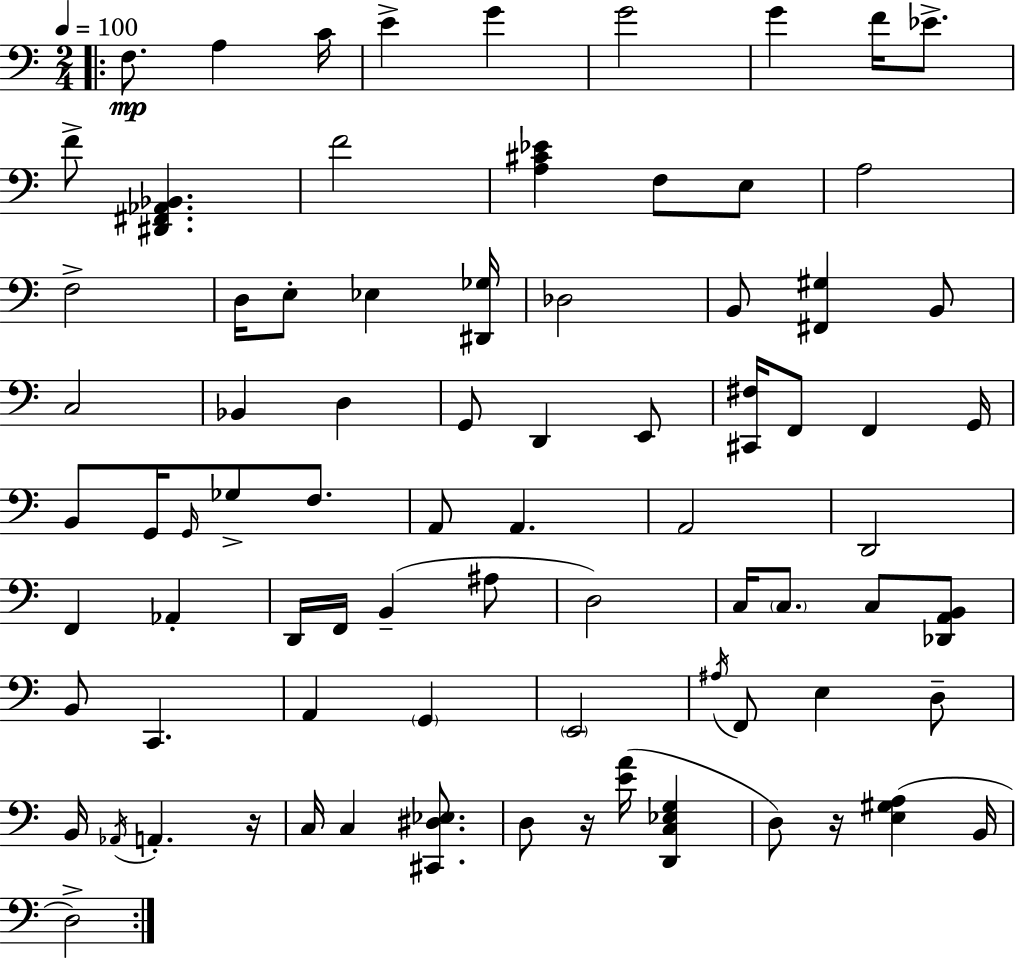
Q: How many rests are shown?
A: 3